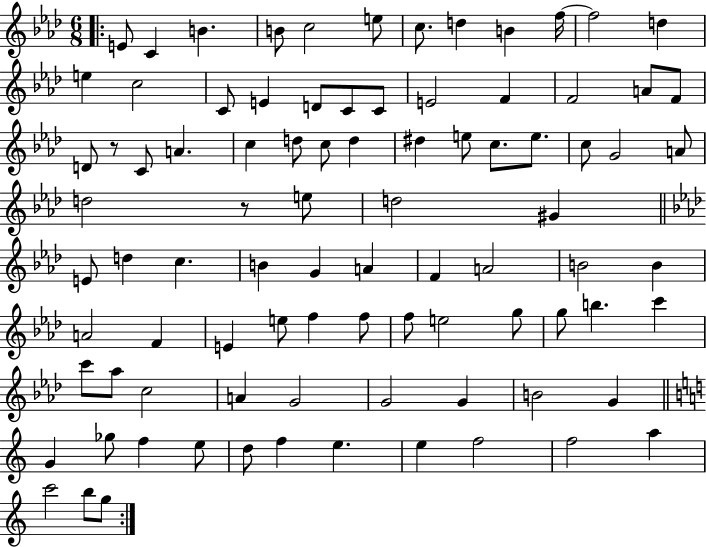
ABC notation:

X:1
T:
M:6/8
L:1/8
K:Ab
|: =E C2 =B3 | =B c4 =e | c3/2 =d2 =B2 f/2- | f4 =d2 |
=e2 c4 | C =E2 =D C C | =E4 F2 | F4 =A F |
=D z C =A3 | c2 =d c =d2 | ^d2 =e c3/2 =e3/2 | c G4 =A |
=d4 z =e | =d4 ^G2 ||
K:Ab
=E =d2 c3 | =B2 G2 =A2 | F2 =A4 | =B4 =B2 |
=A4 F2 | =E2 =e f2 f | f =e4 g | g =b3 c'2 |
c' a c4 | =A2 G4 | G4 G2 | =B4 G2 ||
K:C
G2 _g f2 e | d f2 e3 | e2 f4 | f4 a2 |
c'4 b g :|